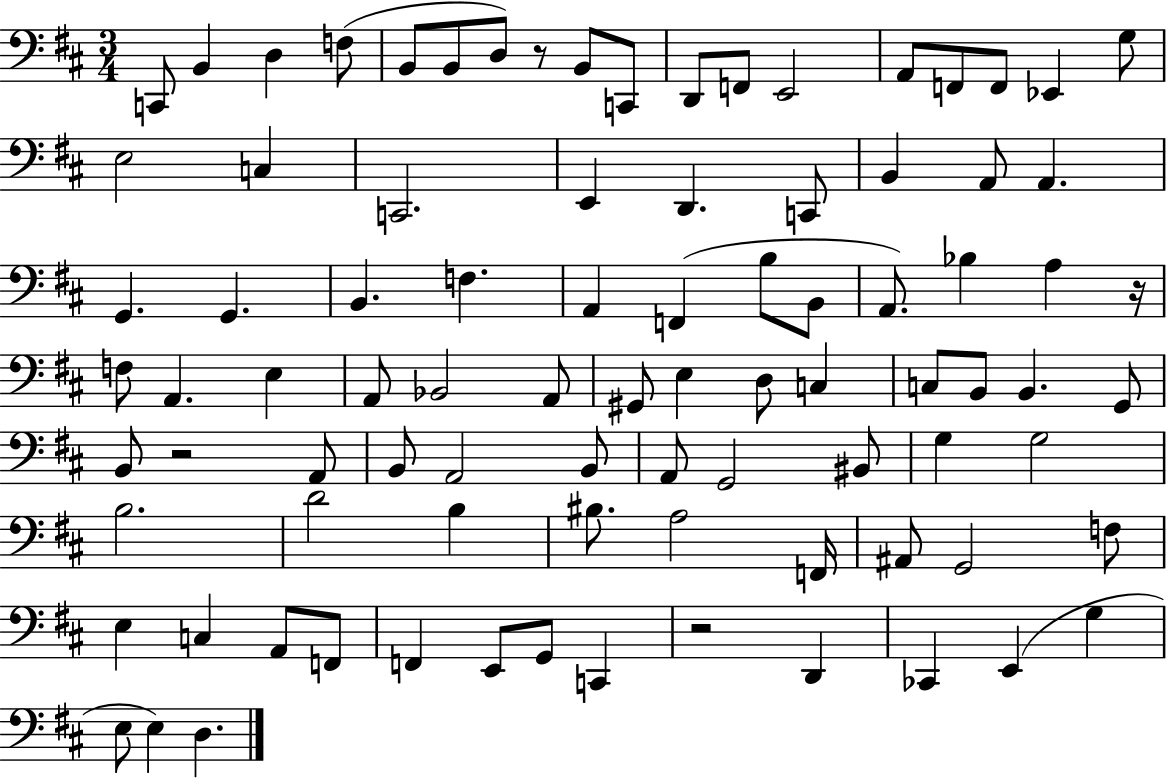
{
  \clef bass
  \numericTimeSignature
  \time 3/4
  \key d \major
  c,8 b,4 d4 f8( | b,8 b,8 d8) r8 b,8 c,8 | d,8 f,8 e,2 | a,8 f,8 f,8 ees,4 g8 | \break e2 c4 | c,2. | e,4 d,4. c,8 | b,4 a,8 a,4. | \break g,4. g,4. | b,4. f4. | a,4 f,4( b8 b,8 | a,8.) bes4 a4 r16 | \break f8 a,4. e4 | a,8 bes,2 a,8 | gis,8 e4 d8 c4 | c8 b,8 b,4. g,8 | \break b,8 r2 a,8 | b,8 a,2 b,8 | a,8 g,2 bis,8 | g4 g2 | \break b2. | d'2 b4 | bis8. a2 f,16 | ais,8 g,2 f8 | \break e4 c4 a,8 f,8 | f,4 e,8 g,8 c,4 | r2 d,4 | ces,4 e,4( g4 | \break e8 e4) d4. | \bar "|."
}